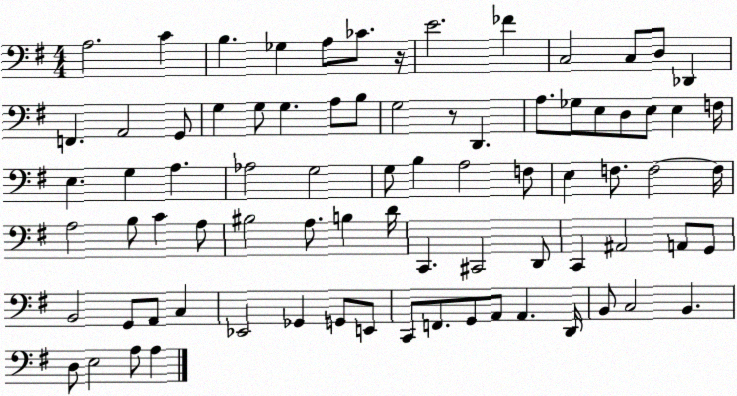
X:1
T:
M:4/4
L:1/8
K:G clef=bass
A,6 C2 | B,3 _G,2 A, _C3/2 z/2 | E6 _F2 | C,4 C, D, _D,,2 |
=F,,3 A,,4 G,, | G,2 G, G,3 A, B, | G,4 z D,,3 | A,3/2 _G, E, D, E, E,2 =F,/2 |
E,3 G,2 A,3 | _A,4 G,4 | G, B,2 A,4 =F, | E,2 =F,3/2 =F,4- =F,/2 |
A,4 B, C2 A, | ^B,4 A,3/2 =B,2 D/2 | C,,3 ^C,,4 D,, | C,,2 ^A,,4 =A,, G,, |
B,,4 G,, A,, C,2 | _E,,4 _G,,2 =G,, =E,, | C,, =F,,3/2 G,, A,, A,,3 D,,/2 | B,, C,4 B,,3 |
D, E,4 A, A,2 |]